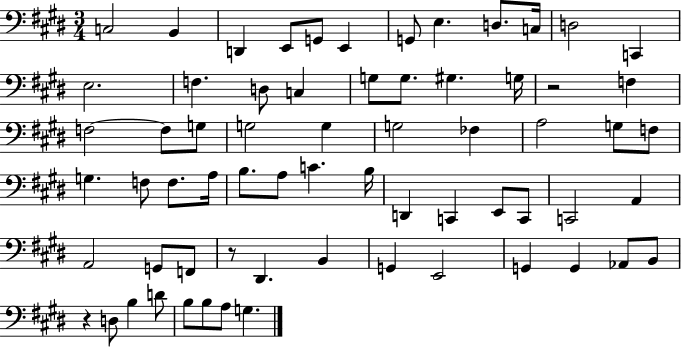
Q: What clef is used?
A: bass